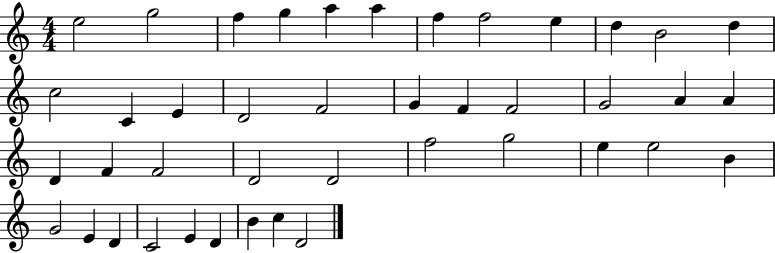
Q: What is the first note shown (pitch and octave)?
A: E5